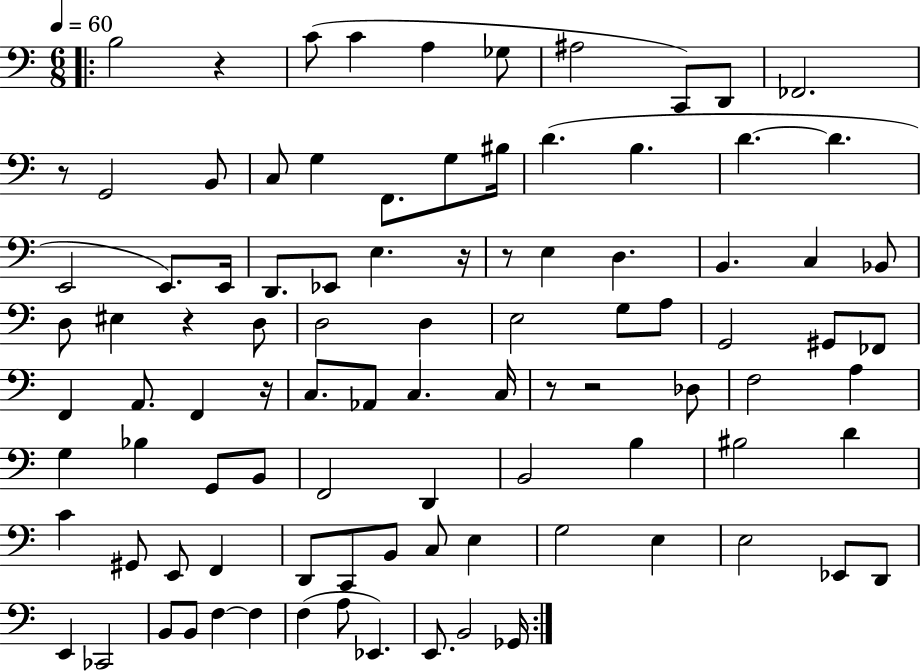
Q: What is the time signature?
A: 6/8